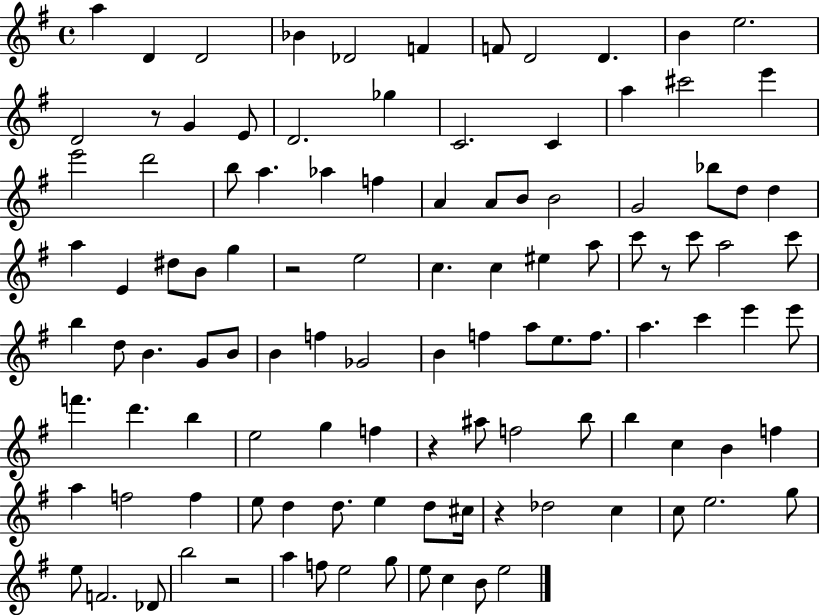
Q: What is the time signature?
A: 4/4